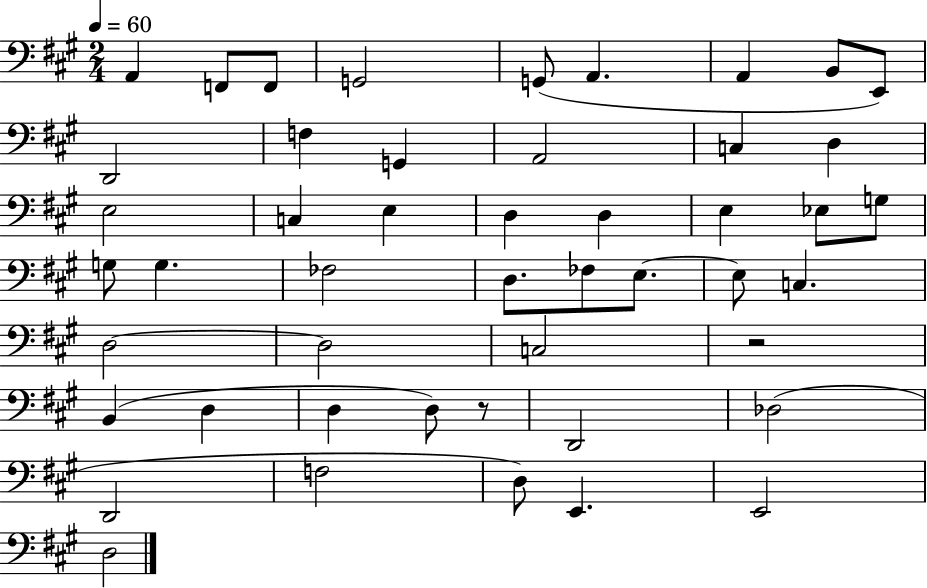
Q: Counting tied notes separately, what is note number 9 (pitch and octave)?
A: E2